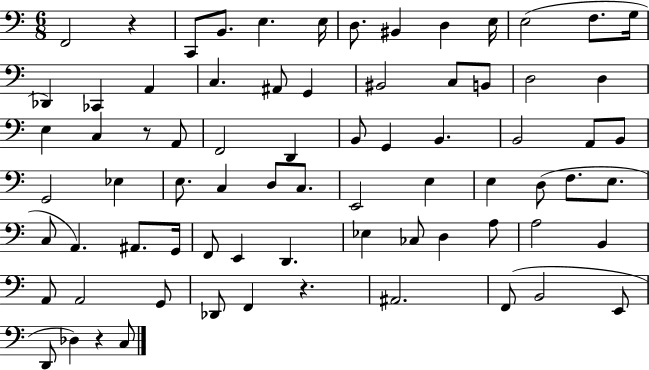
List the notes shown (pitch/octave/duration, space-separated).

F2/h R/q C2/e B2/e. E3/q. E3/s D3/e. B#2/q D3/q E3/s E3/h F3/e. G3/s Db2/q Cb2/q A2/q C3/q. A#2/e G2/q B#2/h C3/e B2/e D3/h D3/q E3/q C3/q R/e A2/e F2/h D2/q B2/e G2/q B2/q. B2/h A2/e B2/e G2/h Eb3/q E3/e. C3/q D3/e C3/e. E2/h E3/q E3/q D3/e F3/e. E3/e. C3/e A2/q. A#2/e. G2/s F2/e E2/q D2/q. Eb3/q Cb3/e D3/q A3/e A3/h B2/q A2/e A2/h G2/e Db2/e F2/q R/q. A#2/h. F2/e B2/h E2/e D2/e Db3/q R/q C3/e